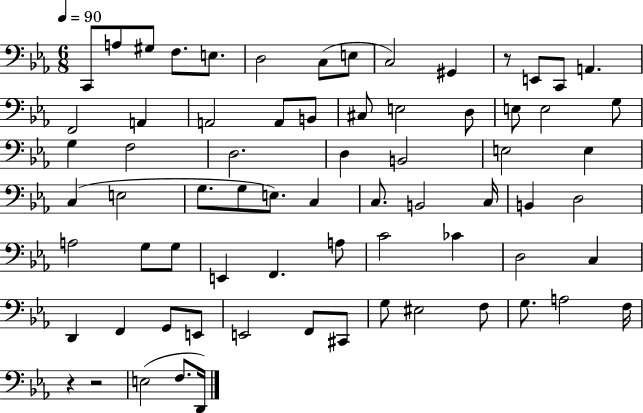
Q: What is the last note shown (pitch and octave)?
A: D2